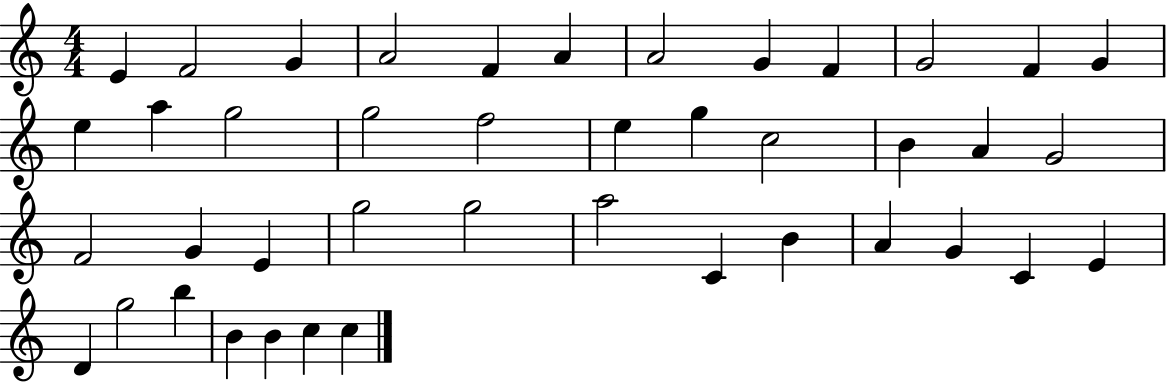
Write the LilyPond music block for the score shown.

{
  \clef treble
  \numericTimeSignature
  \time 4/4
  \key c \major
  e'4 f'2 g'4 | a'2 f'4 a'4 | a'2 g'4 f'4 | g'2 f'4 g'4 | \break e''4 a''4 g''2 | g''2 f''2 | e''4 g''4 c''2 | b'4 a'4 g'2 | \break f'2 g'4 e'4 | g''2 g''2 | a''2 c'4 b'4 | a'4 g'4 c'4 e'4 | \break d'4 g''2 b''4 | b'4 b'4 c''4 c''4 | \bar "|."
}